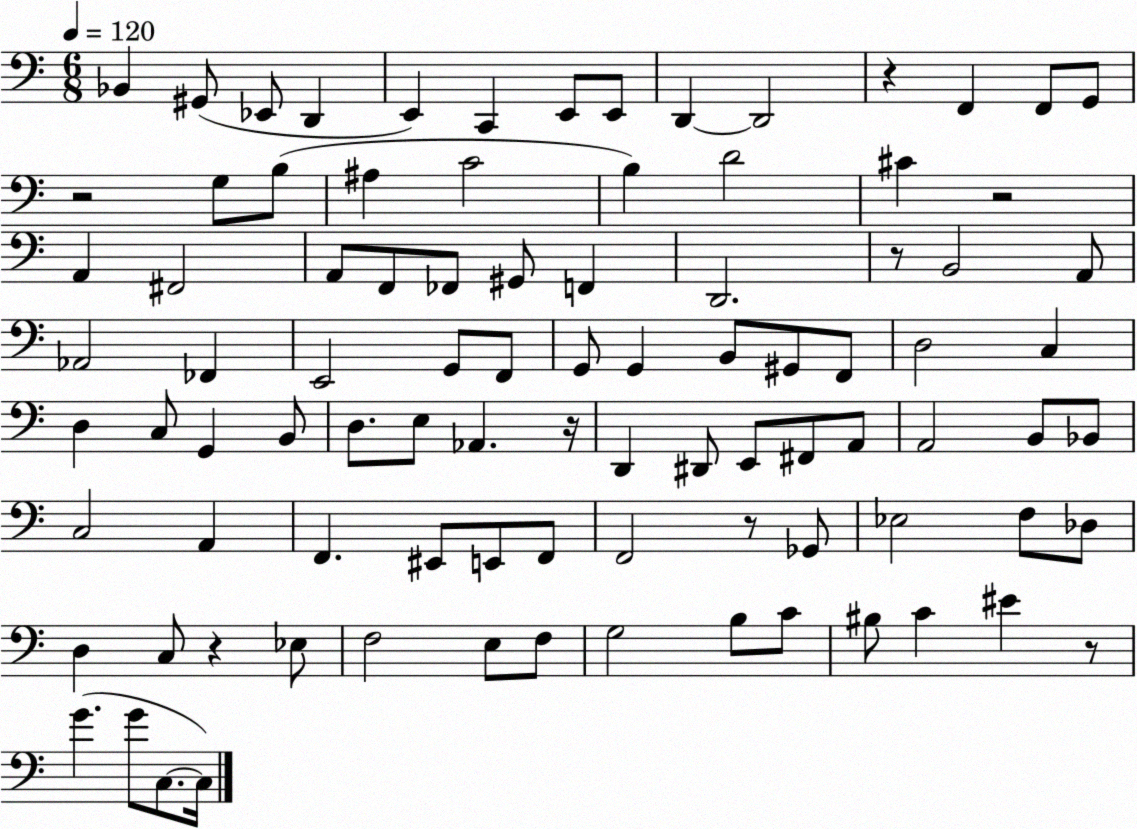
X:1
T:
M:6/8
L:1/8
Q:1/4=120
K:C clef=bass
_B,,2 (^G,, _E,, D,,2 | E,,2) C,,2 E,, E,, | D,,2- D,,4 | z2 F,,2 F,, G,, |
z4 G, (B, | ^A,2 C4 | B,2) D4 | ^C2 z4 |
A,,2 ^F,,4 | A,, F,, _F,, ^G,, =F,,2 | D,,6 | z B,,4 A,, |
_A,,4 _F,,2 | E,,4 G,, F,, | G,, G,,2 B,, ^G,, F,, | D,4 C,2 |
D,2 C, G,,2 B,, | D,3/2 E, _A,,3 z/2 | D,,2 ^D,, E,, ^F,, A,, | A,,4 B,, _B,, |
C,4 A,,2 | F,,3 ^E,, =E,, F,, | F,,4 z _G,, | _E,4 F, _D, |
D,2 C, z2 _E, | F,4 E, F, | G,4 B, C | ^B, C2 ^E2 z |
(G3 G C,3/2- C,/2) |]